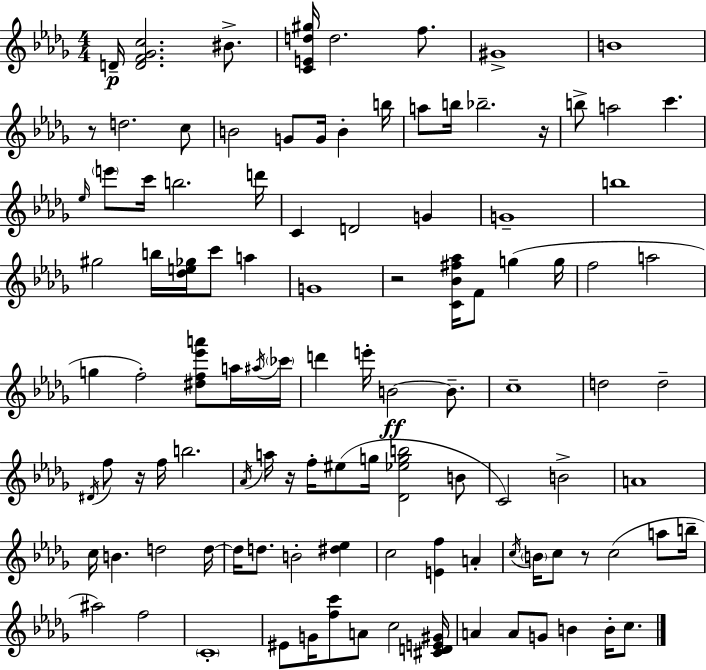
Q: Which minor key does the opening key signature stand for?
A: Bb minor